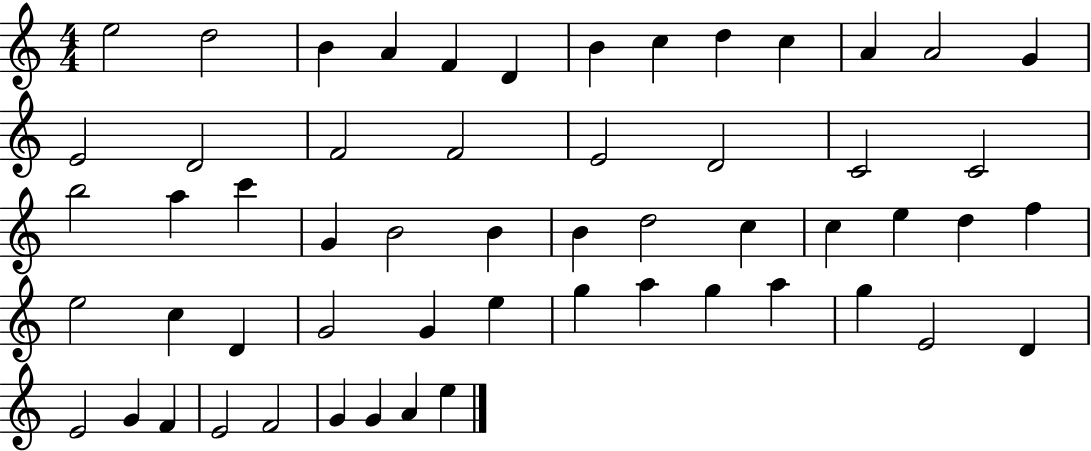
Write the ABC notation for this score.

X:1
T:
M:4/4
L:1/8
K:C
e4 d4 | B2 A2 F2 D2 | B2 c2 d2 c2 | A2 A4 G2 |
E4 D4 | F4 F4 | E4 D4 | C4 C4 |
b4 a2 c'2 | G2 B4 B2 | B2 d4 c2 | c2 e2 d2 f2 |
e4 c2 D2 | G4 G2 e2 | g2 a2 g2 a2 | g2 E4 D2 |
E4 G2 F2 | E4 F4 | G2 G2 A2 e2 |]